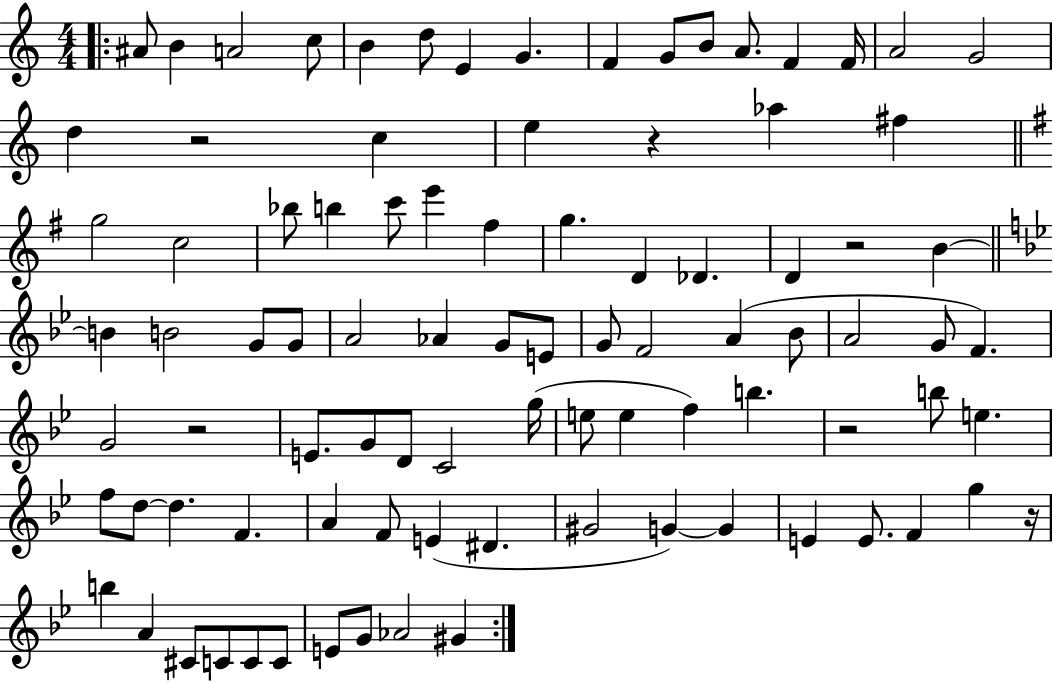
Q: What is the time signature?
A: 4/4